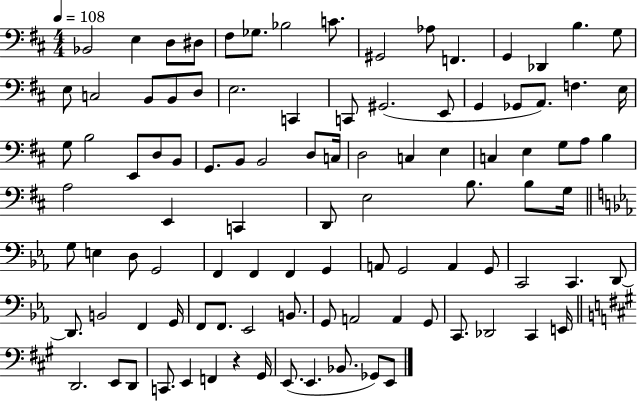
Bb2/h E3/q D3/e D#3/e F#3/e Gb3/e. Bb3/h C4/e. G#2/h Ab3/e F2/q. G2/q Db2/q B3/q. G3/e E3/e C3/h B2/e B2/e D3/e E3/h. C2/q C2/e G#2/h. E2/e G2/q Gb2/e A2/e. F3/q. E3/s G3/e B3/h E2/e D3/e B2/e G2/e. B2/e B2/h D3/e C3/s D3/h C3/q E3/q C3/q E3/q G3/e A3/e B3/q A3/h E2/q C2/q D2/e E3/h B3/e. B3/e G3/s G3/e E3/q D3/e G2/h F2/q F2/q F2/q G2/q A2/e G2/h A2/q G2/e C2/h C2/q. D2/e D2/e. B2/h F2/q G2/s F2/e F2/e. Eb2/h B2/e. G2/e A2/h A2/q G2/e C2/e. Db2/h C2/q E2/s D2/h. E2/e D2/e C2/e. E2/q F2/q R/q G#2/s E2/e. E2/q. Bb2/e. Gb2/e E2/e